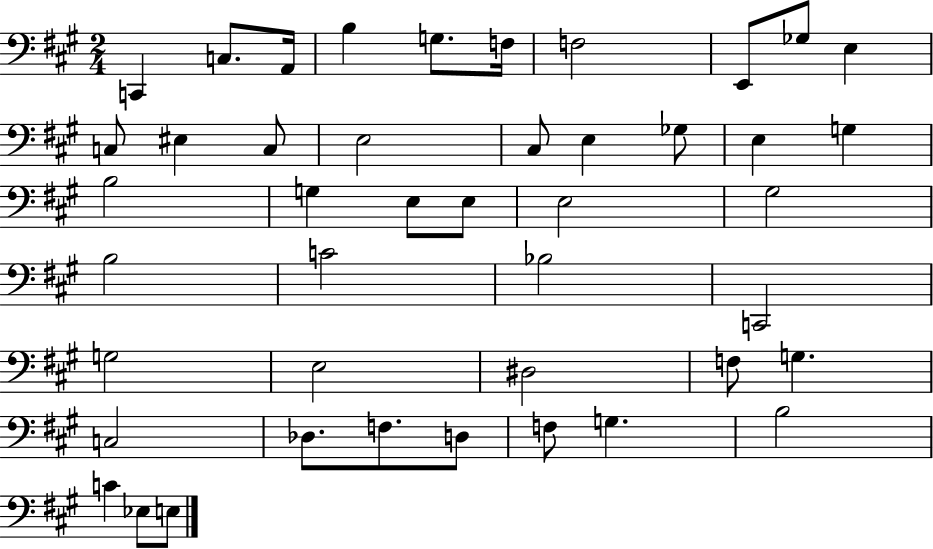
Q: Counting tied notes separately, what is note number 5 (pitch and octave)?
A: G3